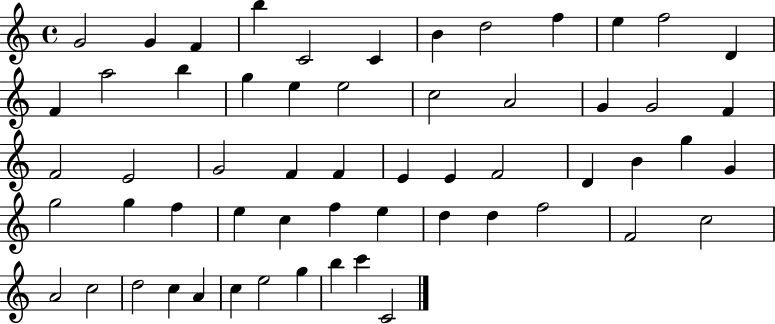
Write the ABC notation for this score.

X:1
T:
M:C
L:1/8
K:C
G4 G2 F2 | b2 C4 C2 | B2 d4 f2 | e2 f4 D2 |
F2 a4 b2 | g2 e2 e4 | c4 A4 | G2 G4 F2 |
F4 E4 | G4 F2 F2 | E2 E2 F4 | D2 B2 g2 G2 |
g4 g2 f2 | e2 c2 f2 e2 | d2 d2 f4 | F4 c4 |
A4 c4 | d4 c2 A2 | c2 e4 g2 | b2 c'2 C4 |]